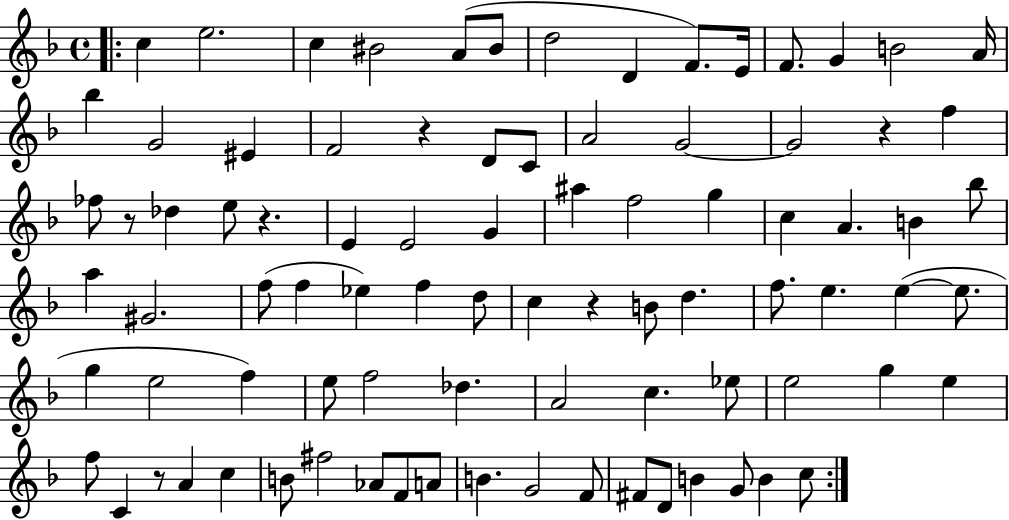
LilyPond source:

{
  \clef treble
  \time 4/4
  \defaultTimeSignature
  \key f \major
  \repeat volta 2 { \bar ".|:" c''4 e''2. | c''4 bis'2 a'8( bis'8 | d''2 d'4 f'8.) e'16 | f'8. g'4 b'2 a'16 | \break bes''4 g'2 eis'4 | f'2 r4 d'8 c'8 | a'2 g'2~ | g'2 r4 f''4 | \break fes''8 r8 des''4 e''8 r4. | e'4 e'2 g'4 | ais''4 f''2 g''4 | c''4 a'4. b'4 bes''8 | \break a''4 gis'2. | f''8( f''4 ees''4) f''4 d''8 | c''4 r4 b'8 d''4. | f''8. e''4. e''4~( e''8. | \break g''4 e''2 f''4) | e''8 f''2 des''4. | a'2 c''4. ees''8 | e''2 g''4 e''4 | \break f''8 c'4 r8 a'4 c''4 | b'8 fis''2 aes'8 f'8 a'8 | b'4. g'2 f'8 | fis'8 d'8 b'4 g'8 b'4 c''8 | \break }
}